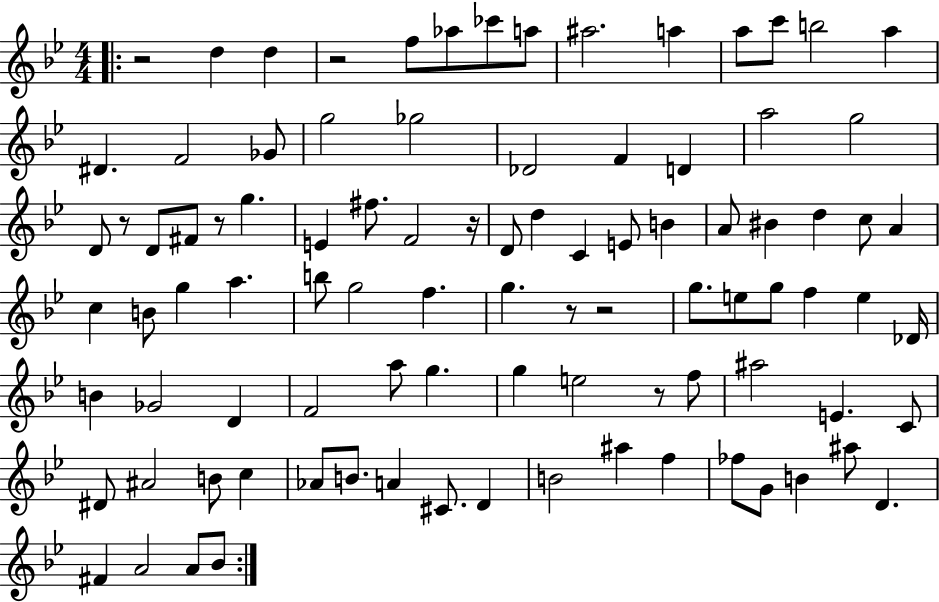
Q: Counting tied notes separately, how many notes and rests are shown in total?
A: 94